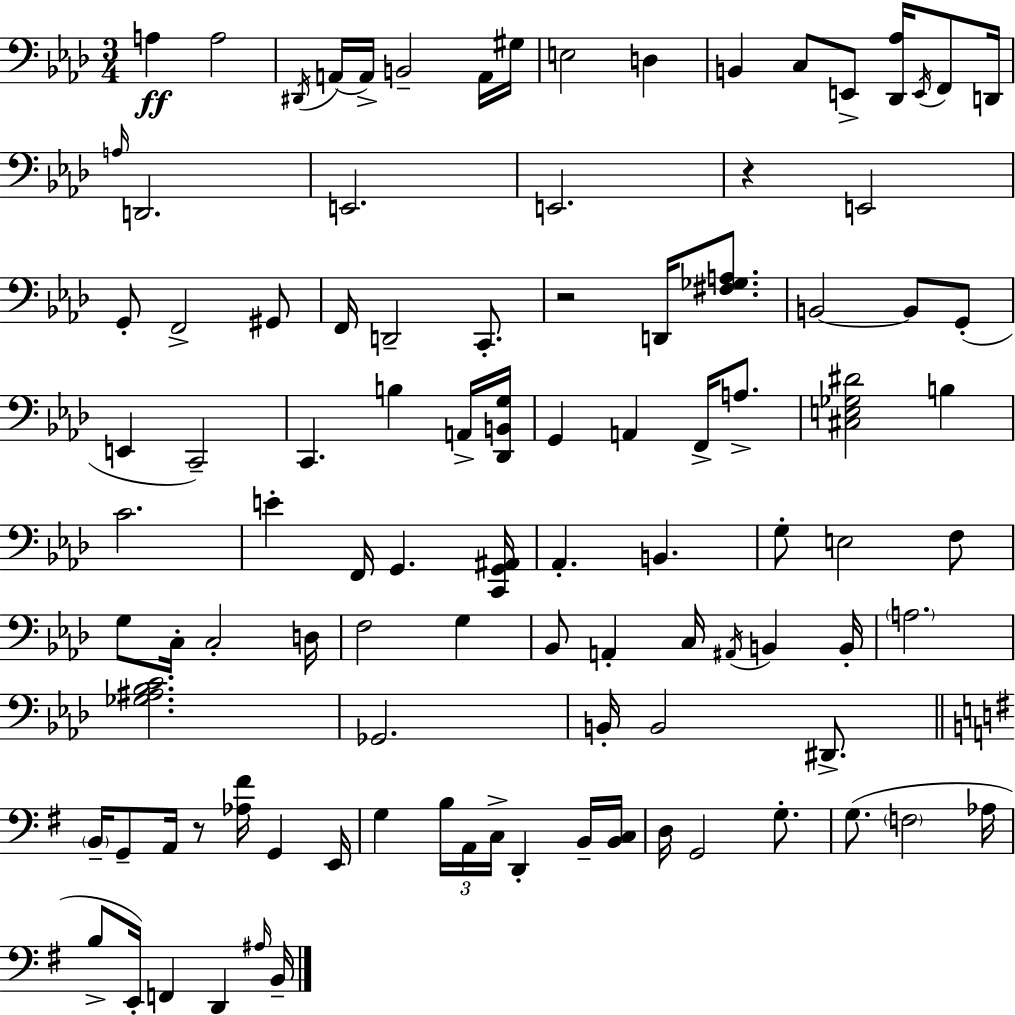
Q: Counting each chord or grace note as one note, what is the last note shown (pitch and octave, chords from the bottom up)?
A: B2